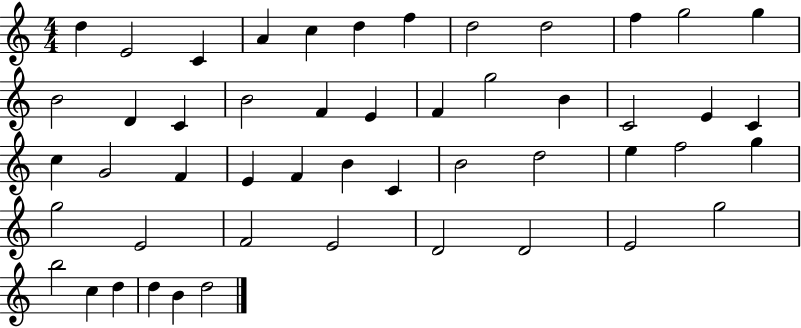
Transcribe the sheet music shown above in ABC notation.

X:1
T:
M:4/4
L:1/8
K:C
d2 E4 C2 | A2 c2 d2 f2 | d4 d4 | f2 g4 g2 |
B4 D2 C2 | B4 F2 E2 | F2 g4 B2 | C4 E2 C2 |
c2 G4 F2 | E2 F2 B2 C2 | B4 d4 | e2 f4 g2 |
g4 E4 | F4 E4 | D4 D4 | E4 g4 |
b4 c2 d2 | d2 B2 d4 |]